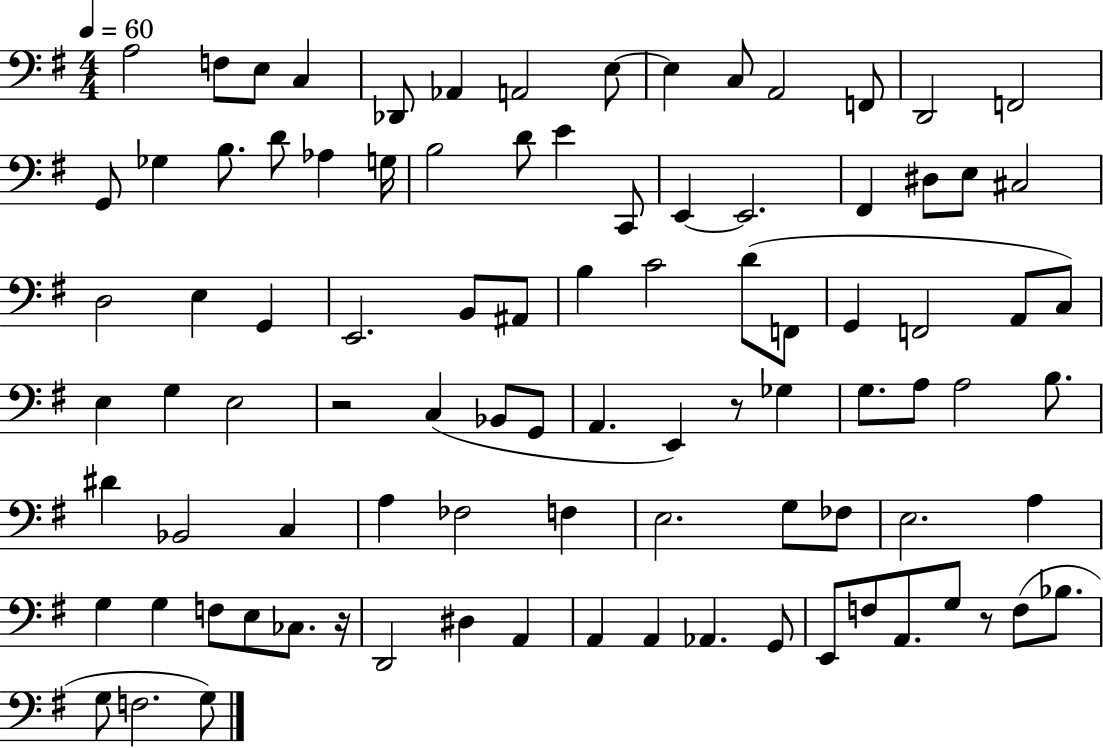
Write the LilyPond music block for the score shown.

{
  \clef bass
  \numericTimeSignature
  \time 4/4
  \key g \major
  \tempo 4 = 60
  a2 f8 e8 c4 | des,8 aes,4 a,2 e8~ | e4 c8 a,2 f,8 | d,2 f,2 | \break g,8 ges4 b8. d'8 aes4 g16 | b2 d'8 e'4 c,8 | e,4~ e,2. | fis,4 dis8 e8 cis2 | \break d2 e4 g,4 | e,2. b,8 ais,8 | b4 c'2 d'8( f,8 | g,4 f,2 a,8 c8) | \break e4 g4 e2 | r2 c4( bes,8 g,8 | a,4. e,4) r8 ges4 | g8. a8 a2 b8. | \break dis'4 bes,2 c4 | a4 fes2 f4 | e2. g8 fes8 | e2. a4 | \break g4 g4 f8 e8 ces8. r16 | d,2 dis4 a,4 | a,4 a,4 aes,4. g,8 | e,8 f8 a,8. g8 r8 f8( bes8. | \break g8 f2. g8) | \bar "|."
}